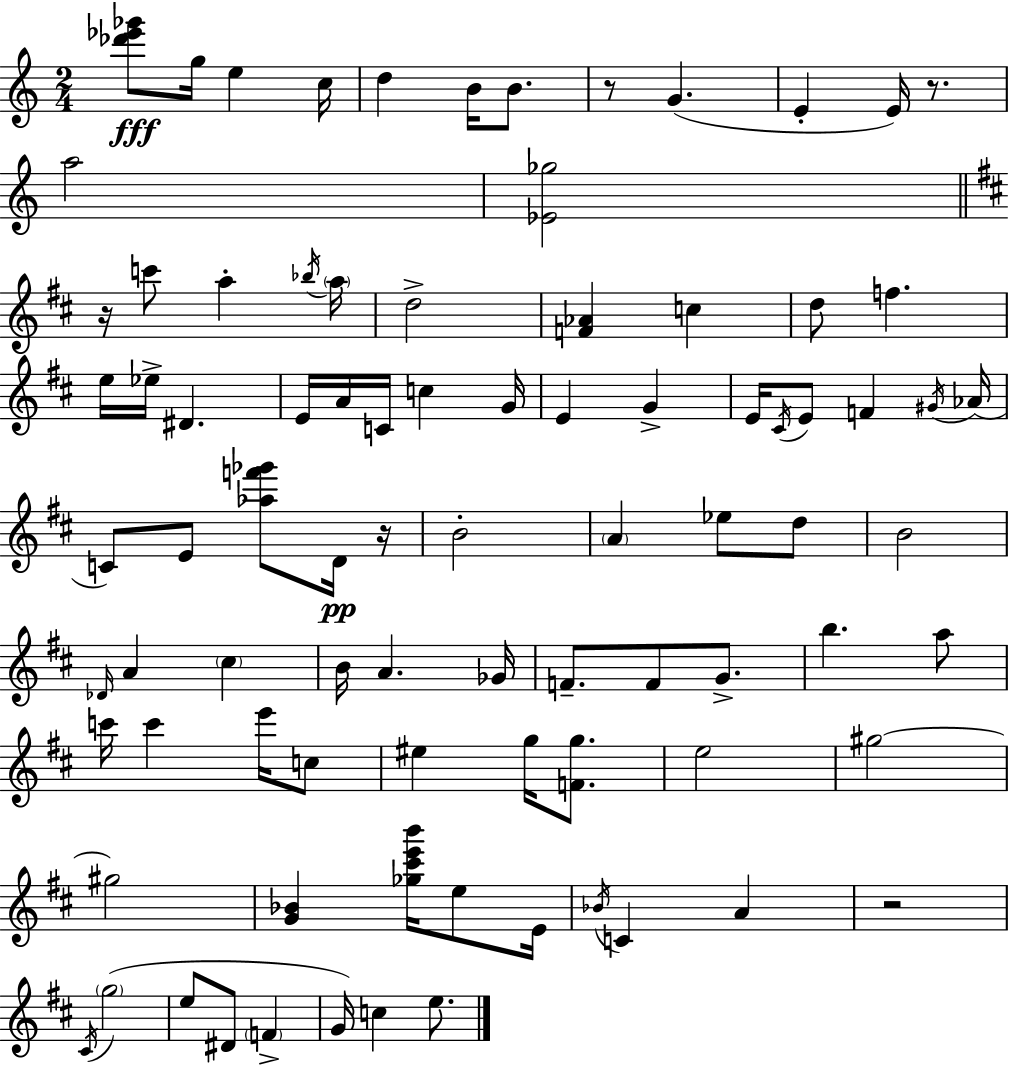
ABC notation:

X:1
T:
M:2/4
L:1/8
K:C
!fff![_d'_e'_g'] =g/2 =e2 c/2 | d2 B/2 B3/2 | z (G3 | .E2 E/2) z3/2 |
a4 | [_E_g]4 ||
K:Bm
z/2 =c' .a2 {/_b/2} a/2 | !accent!d4 | [=F_A]2 =c2 | d =f3 |
e/2 !accent!_e/2 ^D3 | E/2 A/2 =C/2 =c2 G/2 | E2 !accent!G2 | E/2 {/C/2} E =F2 {/^G/2} (_A/2 |
=C) E [_a=f'_g'] !pp!D/2 z/2 | .B4 | A2 _e d | B4 |
{_D/2} A2 c2 | B/2 A3 _G/2 | !tenuto!=F3/2 =F !accent!G3/2 | b3 a |
=c'/2 =c'2 e'/2 =c | ^e2 g/2 [=Fg]3/2 | e4 | ^g4- |
^g4 | [G_B]2 [_gc'e'=b']/2 e E/2 | {/_B/2} =C2 A2 | z4 |
{/C/2} (g4 | e ^D !accent!=F2 | G/2) =c2 e3/2 |]